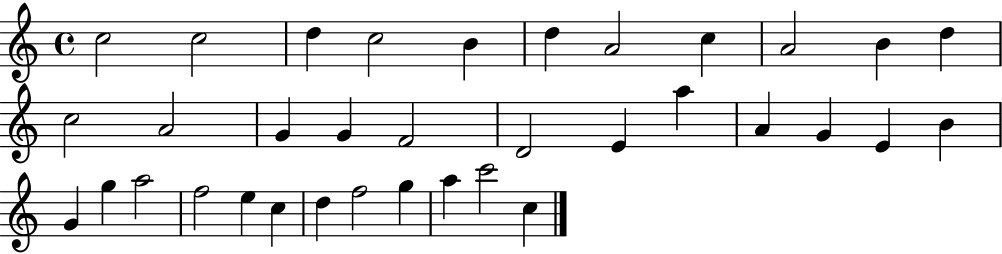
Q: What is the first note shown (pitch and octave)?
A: C5